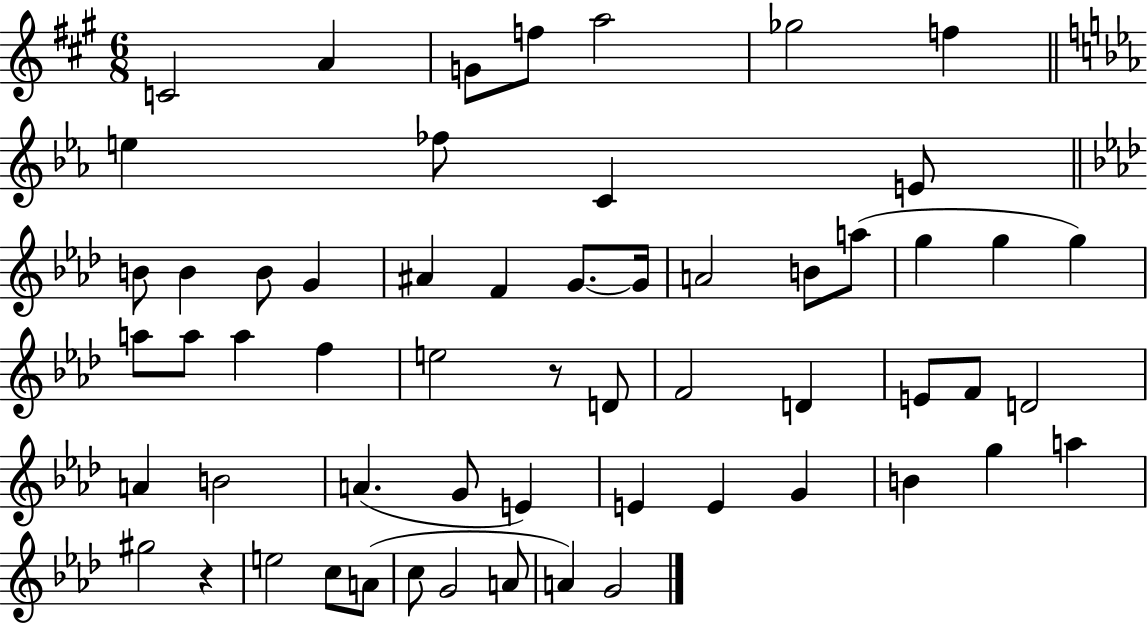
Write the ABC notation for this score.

X:1
T:
M:6/8
L:1/8
K:A
=C4 A2 | =G =f a4 | _g4 =f2 ||
K:Eb
=e2 _f C2 =E ||
K:Ab
=B =B2 =B G2 | ^A2 F2 G3/2- G/2 | =A4 =B (=a | g2 g2 g2) |
=a =a =a2 f2 | =e4 z =D | F4 =D2 | =E F =D4 |
=A2 =B4 | (=A3 G =E2) | =E2 =E2 G2 | =B2 g2 =a2 |
^g4 z2 | =e4 c (=A | c G4 =A | =A2) G4 |]